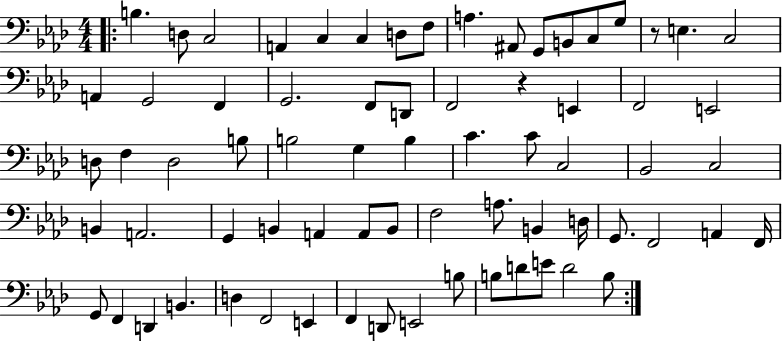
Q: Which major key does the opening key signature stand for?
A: Ab major